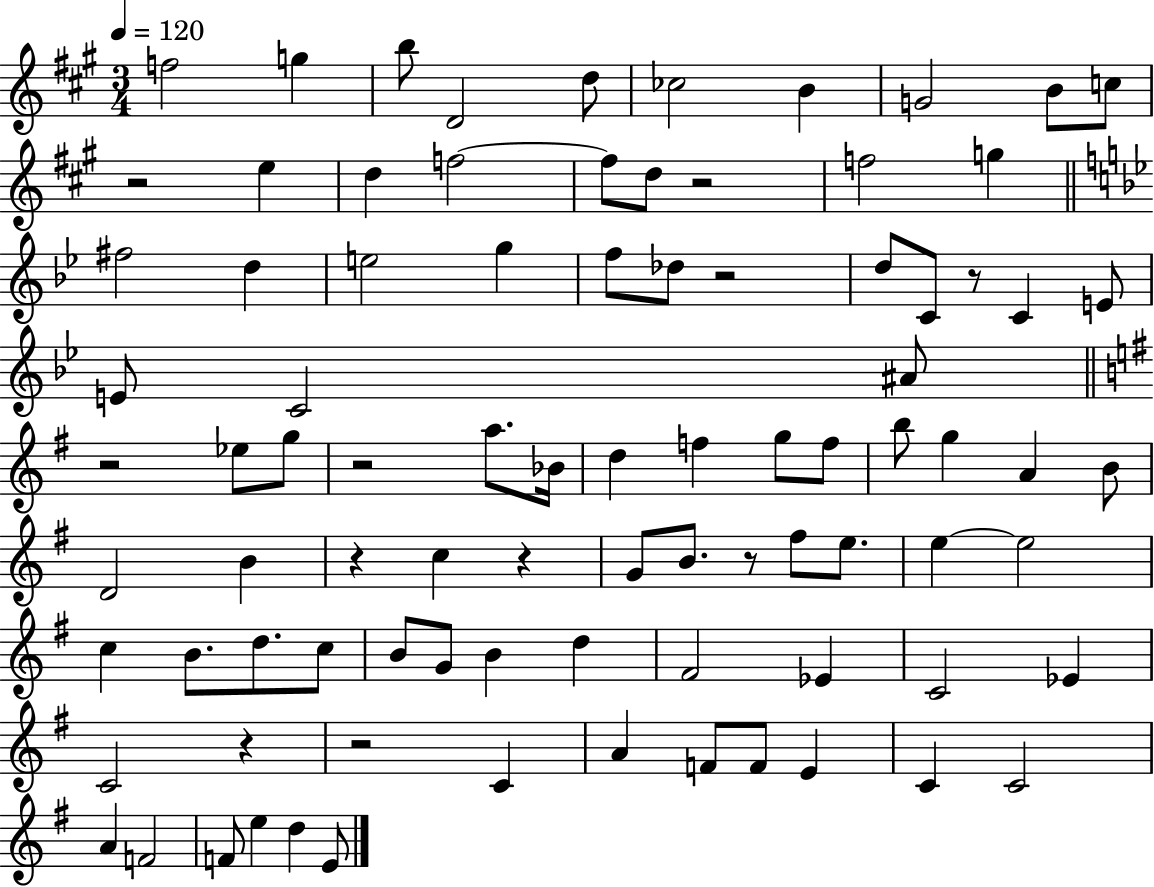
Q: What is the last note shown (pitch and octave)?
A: E4